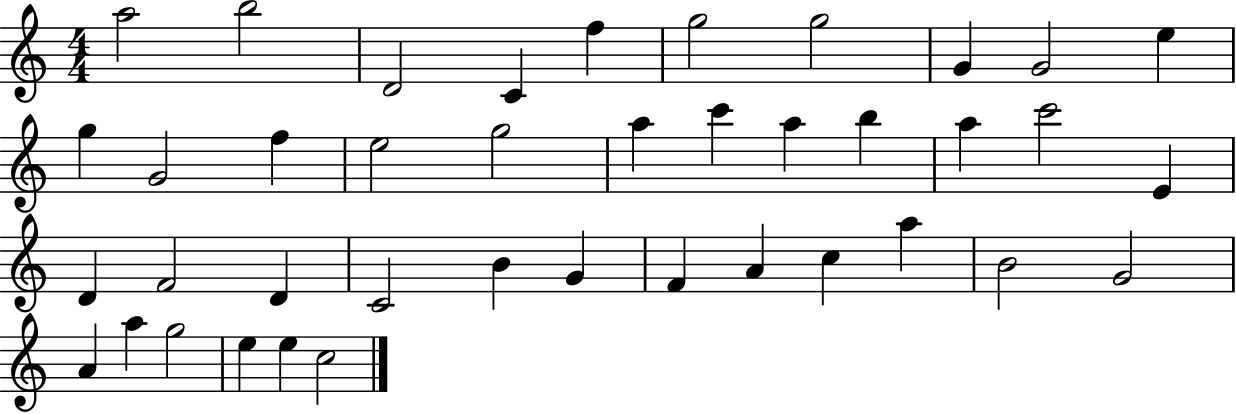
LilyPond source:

{
  \clef treble
  \numericTimeSignature
  \time 4/4
  \key c \major
  a''2 b''2 | d'2 c'4 f''4 | g''2 g''2 | g'4 g'2 e''4 | \break g''4 g'2 f''4 | e''2 g''2 | a''4 c'''4 a''4 b''4 | a''4 c'''2 e'4 | \break d'4 f'2 d'4 | c'2 b'4 g'4 | f'4 a'4 c''4 a''4 | b'2 g'2 | \break a'4 a''4 g''2 | e''4 e''4 c''2 | \bar "|."
}